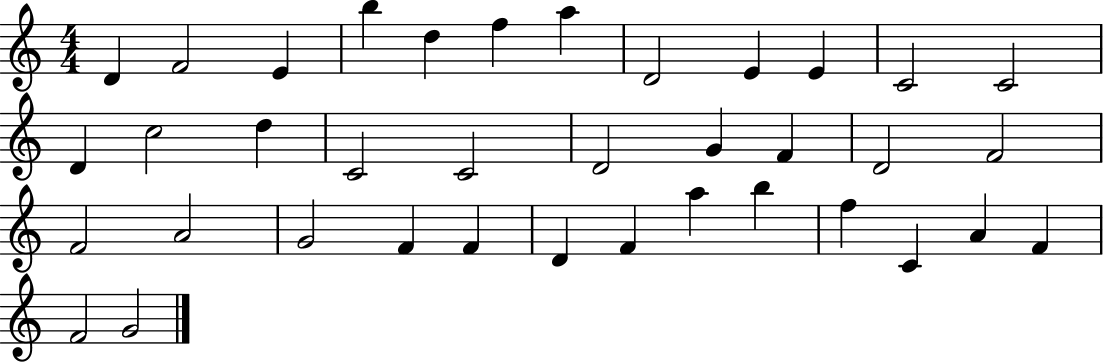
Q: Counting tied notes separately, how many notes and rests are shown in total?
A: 37